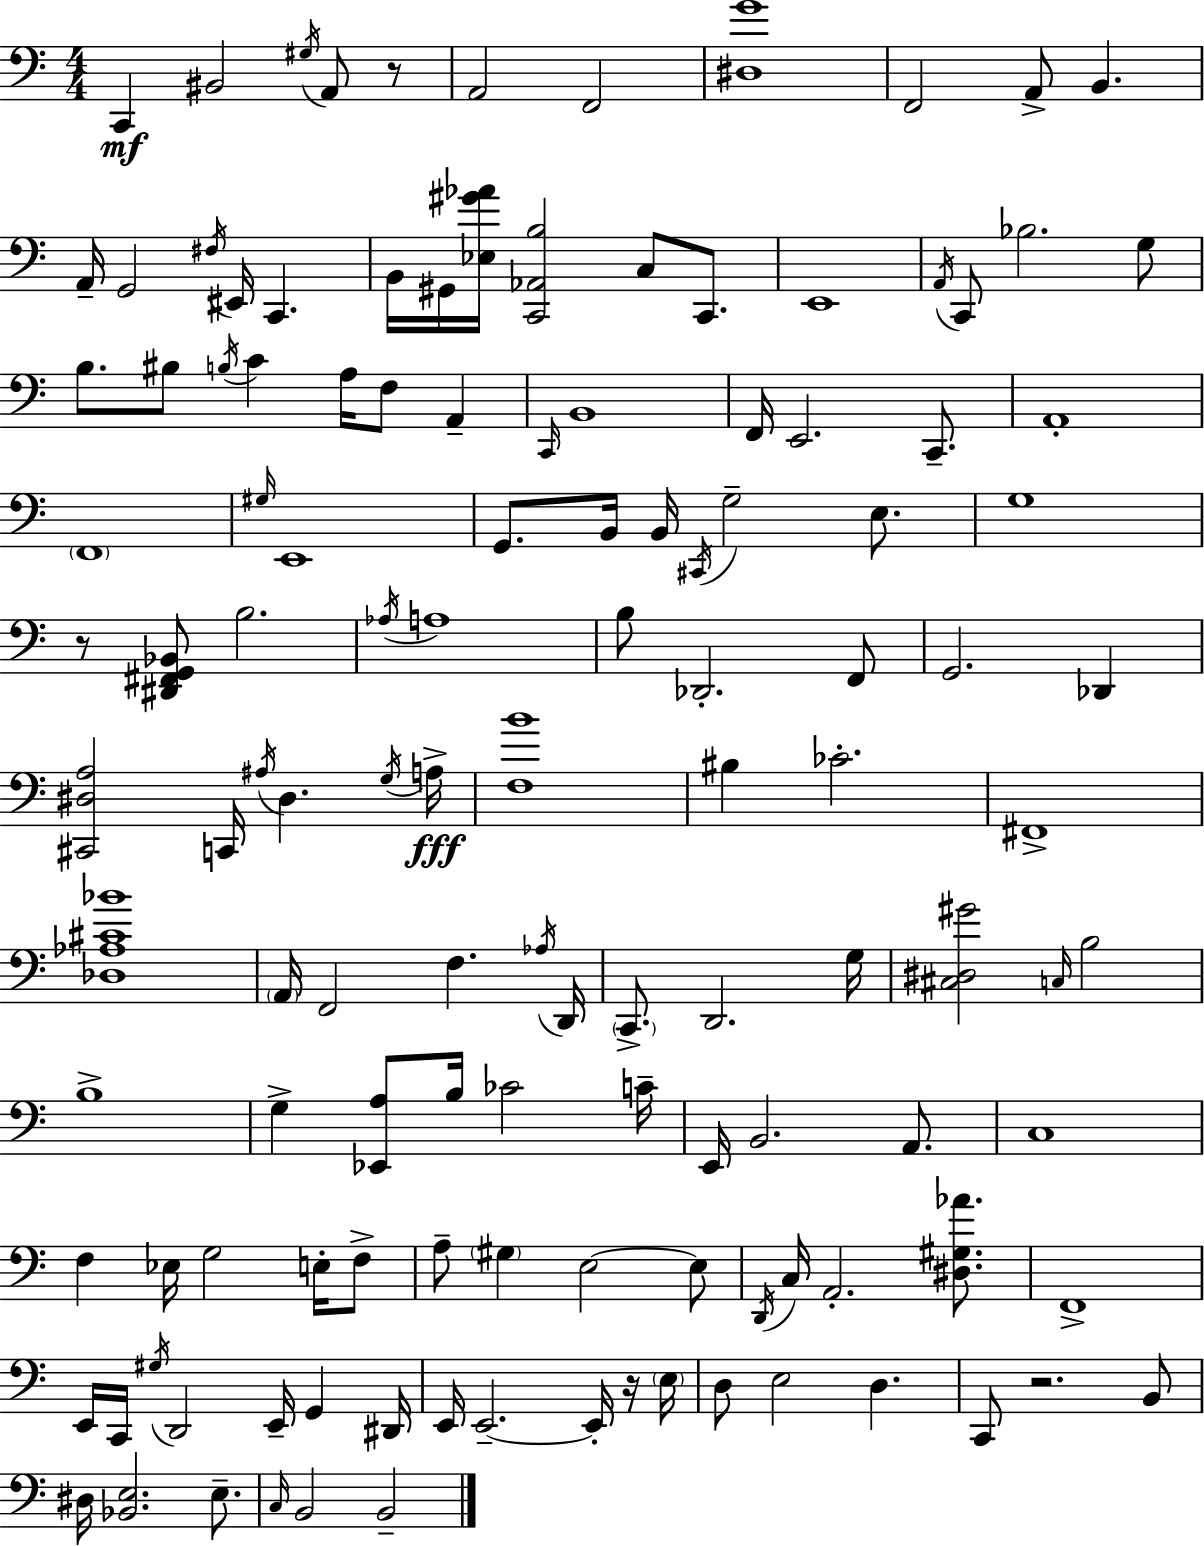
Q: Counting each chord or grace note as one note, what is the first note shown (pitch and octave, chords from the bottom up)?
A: C2